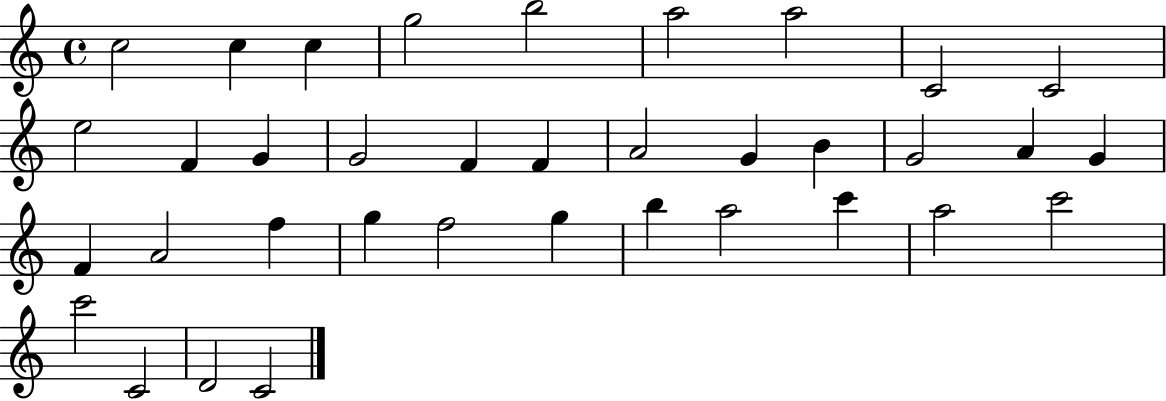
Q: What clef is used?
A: treble